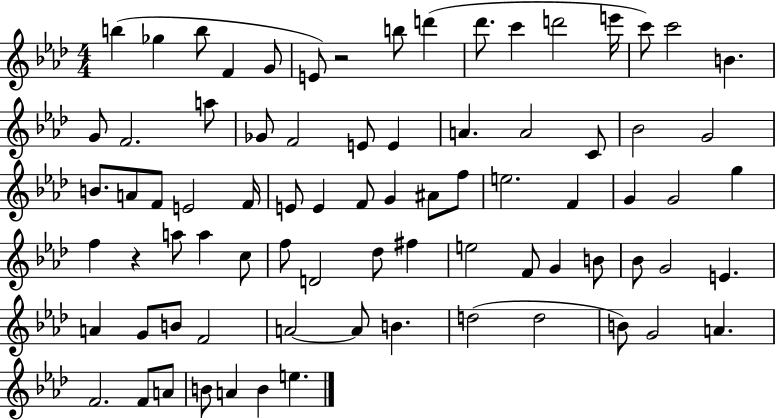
B5/q Gb5/q B5/e F4/q G4/e E4/e R/h B5/e D6/q Db6/e. C6/q D6/h E6/s C6/e C6/h B4/q. G4/e F4/h. A5/e Gb4/e F4/h E4/e E4/q A4/q. A4/h C4/e Bb4/h G4/h B4/e. A4/e F4/e E4/h F4/s E4/e E4/q F4/e G4/q A#4/e F5/e E5/h. F4/q G4/q G4/h G5/q F5/q R/q A5/e A5/q C5/e F5/e D4/h Db5/e F#5/q E5/h F4/e G4/q B4/e Bb4/e G4/h E4/q. A4/q G4/e B4/e F4/h A4/h A4/e B4/q. D5/h D5/h B4/e G4/h A4/q. F4/h. F4/e A4/e B4/e A4/q B4/q E5/q.